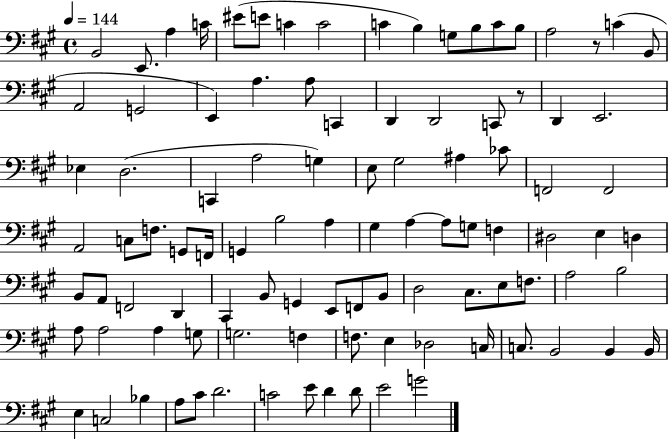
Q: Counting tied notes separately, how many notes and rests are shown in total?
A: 99